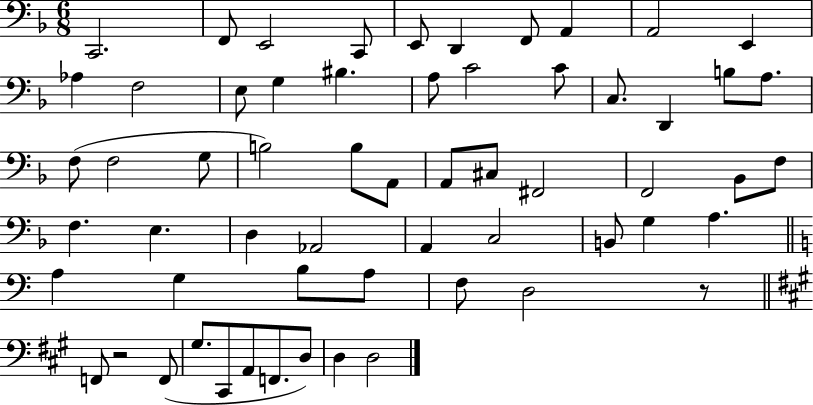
C2/h. F2/e E2/h C2/e E2/e D2/q F2/e A2/q A2/h E2/q Ab3/q F3/h E3/e G3/q B#3/q. A3/e C4/h C4/e C3/e. D2/q B3/e A3/e. F3/e F3/h G3/e B3/h B3/e A2/e A2/e C#3/e F#2/h F2/h Bb2/e F3/e F3/q. E3/q. D3/q Ab2/h A2/q C3/h B2/e G3/q A3/q. A3/q G3/q B3/e A3/e F3/e D3/h R/e F2/e R/h F2/e G#3/e. C#2/e A2/e F2/e. D3/e D3/q D3/h